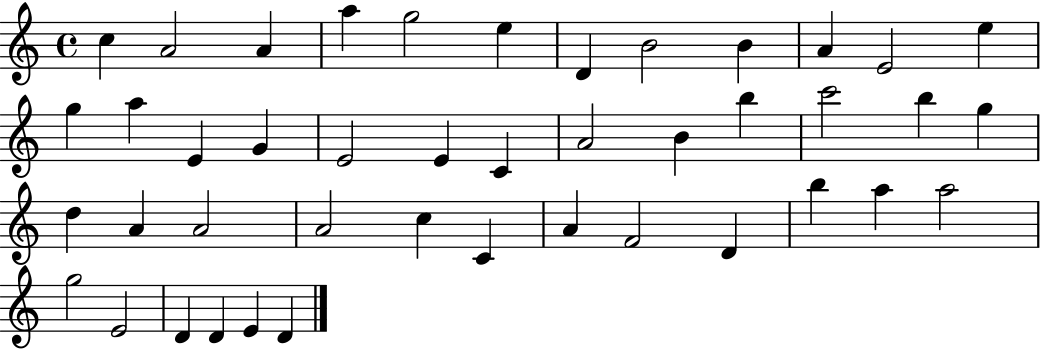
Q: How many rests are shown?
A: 0